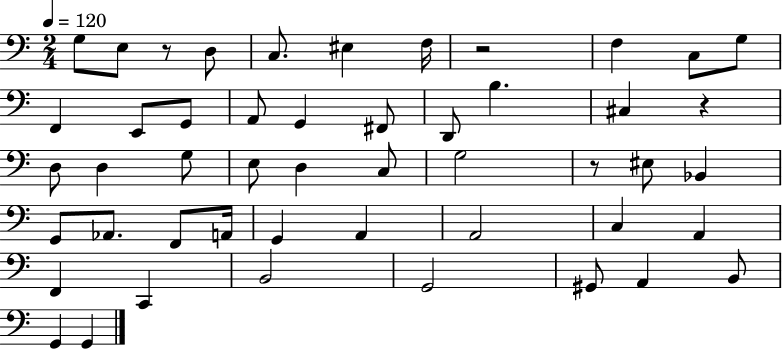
X:1
T:
M:2/4
L:1/8
Q:1/4=120
K:C clef=bass
G, E, z D, | C,3/2 ^E,2 F,/2 | z4 | F,2 C, G, |
F,,2 E,, G,, | A,, G,,2 ^F,, | D,, B,3 | ^C,2 z2 |
D, D,2 G, | E, D,2 C, | G,4 | z ^E, _B,,2 |
G,, _A,,3/2 F,, =A,,/2 | G,,2 A,,2 | A,,4 | C,2 A,,2 |
F,,2 C,,2 | B,,4 | G,,4 | ^G,, A,,2 B,, |
G,,2 G,,2 |]